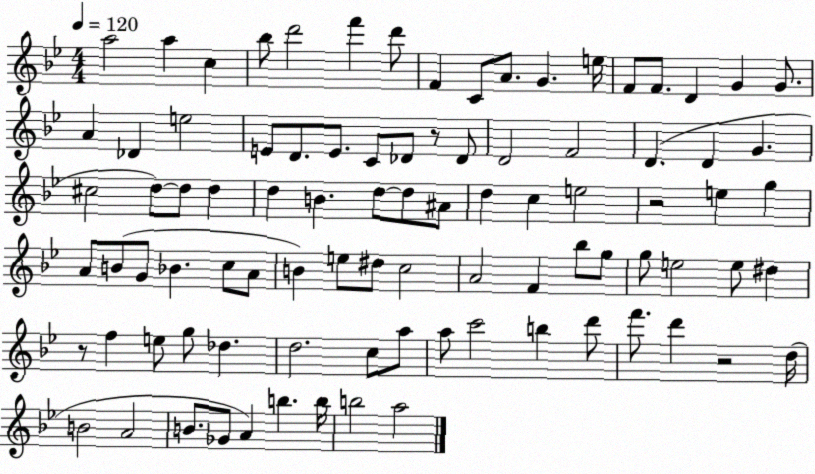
X:1
T:
M:4/4
L:1/8
Q:1/4=120
K:Bb
a4 a2 c2 | b d'4 f'2 d' | F2 C A3/2 G3 =e/2 | F F3/2 D2 G2 G3/2 |
A2 _D2 =e4 | =E D3/2 =E3/2 C _D z _D | D4 F4 | (D3 D2 G3 |
^c4 d-) d d2 | d2 =B3 d- d ^A | d2 c2 =e4 | z4 =e2 g2 |
A (=B G _B3 c A | =B2) =e ^d c4 | A4 F2 b g | g =e4 =e ^d2 |
z f2 =e g _d3 | d6 c a | a c'4 =b2 d' | f'3/2 d'2 z4 (d/2 |
=B4 A4 | =B3/2 _G A2) =b3 =b/2 | =b4 a4 |]